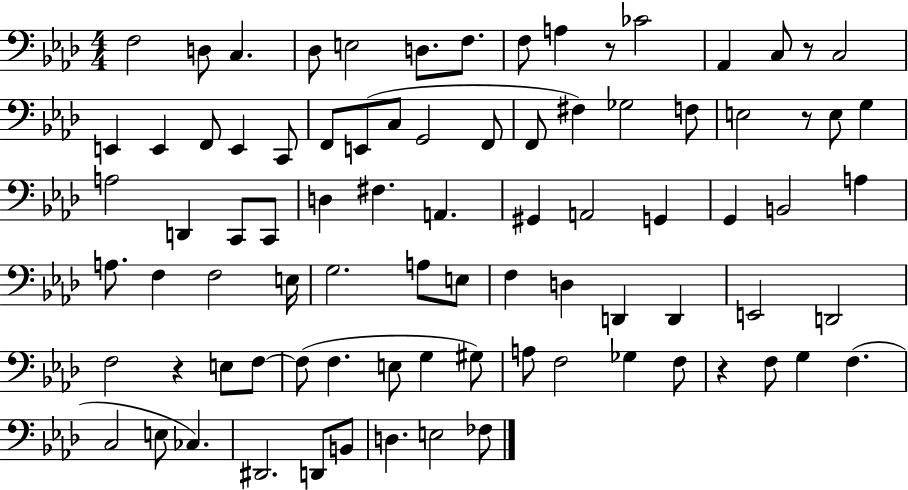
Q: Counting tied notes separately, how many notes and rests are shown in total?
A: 85